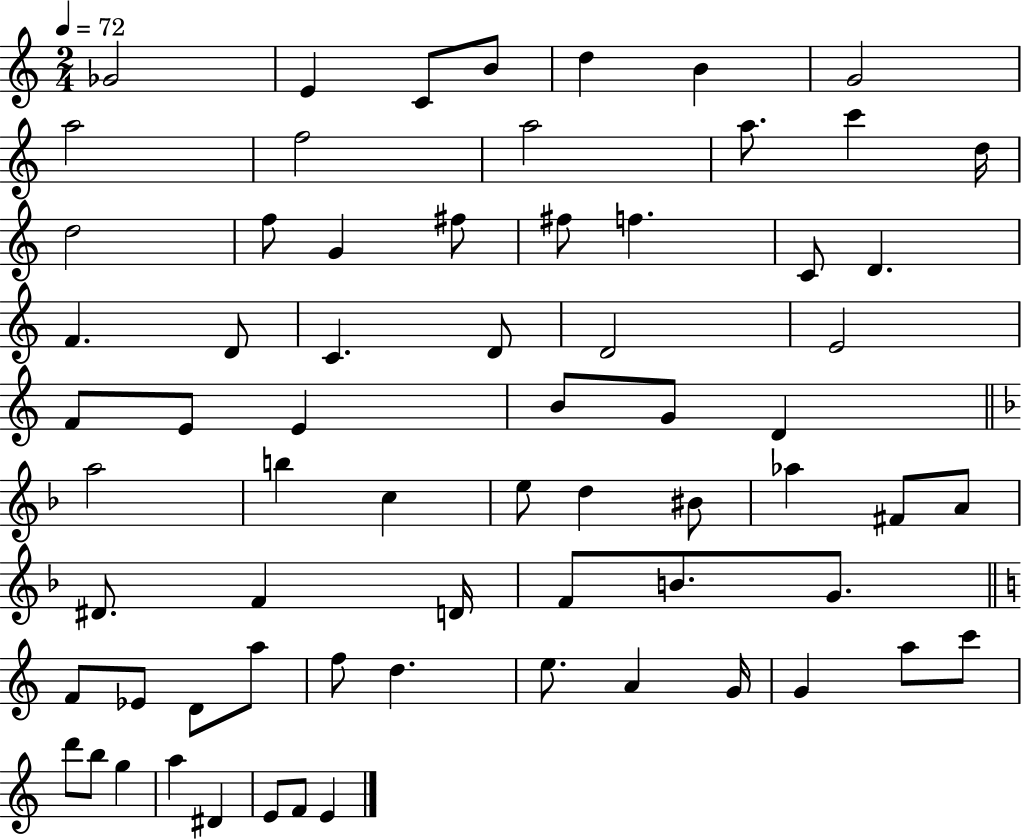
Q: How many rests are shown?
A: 0